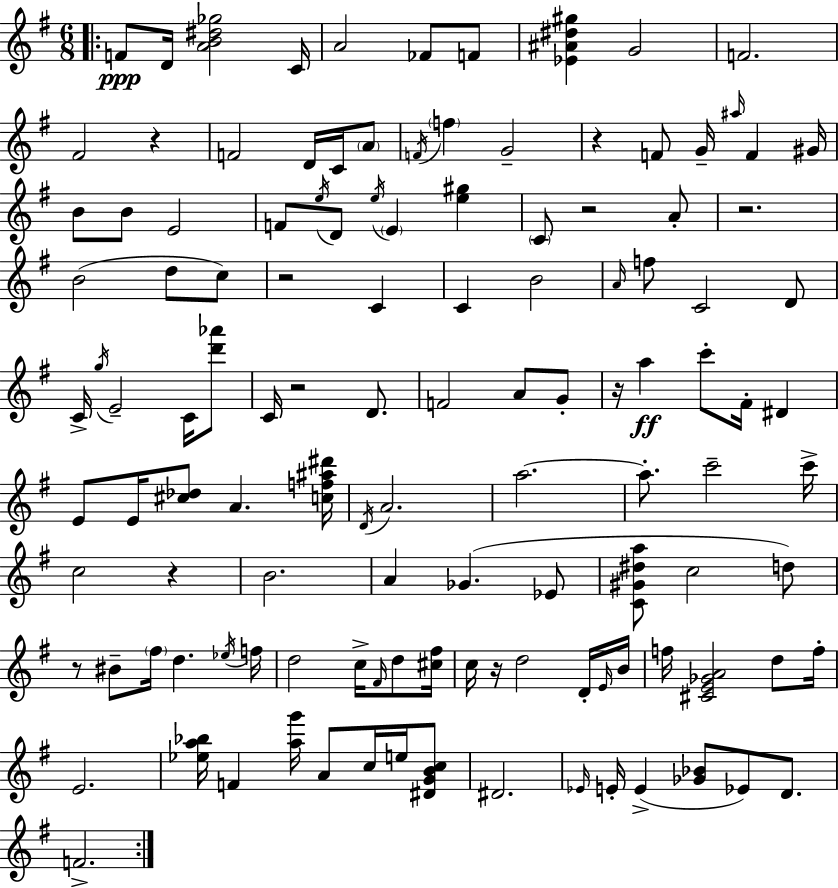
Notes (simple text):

F4/e D4/s [A4,B4,D#5,Gb5]/h C4/s A4/h Fb4/e F4/e [Eb4,A#4,D#5,G#5]/q G4/h F4/h. F#4/h R/q F4/h D4/s C4/s A4/e {F4/s} F5/q G4/h R/q F4/e G4/s {A#5/s} F4/q G#4/s B4/e B4/e E4/h F4/e {E5/s} D4/e {E5/s} E4/q [E5,G#5]/q C4/e R/h A4/e R/h. B4/h D5/e C5/e R/h C4/q C4/q B4/h {A4/s} F5/e C4/h D4/e C4/s {G5/s} E4/h C4/s [D6,Ab6]/e C4/s R/h D4/e. F4/h A4/e G4/e R/s A5/q C6/e F#4/s D#4/q E4/e E4/s [C#5,Db5]/e A4/q. [C5,F5,A#5,D#6]/s {D4/s} A4/h. A5/h. A5/e. C6/h C6/s C5/h R/q B4/h. A4/q Gb4/q. Eb4/e [C4,G#4,D#5,A5]/e C5/h D5/e R/e B#4/e F#5/s D5/q. {Eb5/s} F5/s D5/h C5/s {F#4/s} D5/e [C#5,F#5]/s C5/s R/s D5/h D4/s {E4/s} B4/s F5/s [C#4,E4,Gb4,A4]/h D5/e F5/s E4/h. [Eb5,A5,Bb5]/s F4/q [A5,G6]/s A4/e C5/s E5/s [D#4,G4,B4,C5]/e D#4/h. {Eb4/s} E4/s E4/q [Gb4,Bb4]/e Eb4/e D4/e. F4/h.